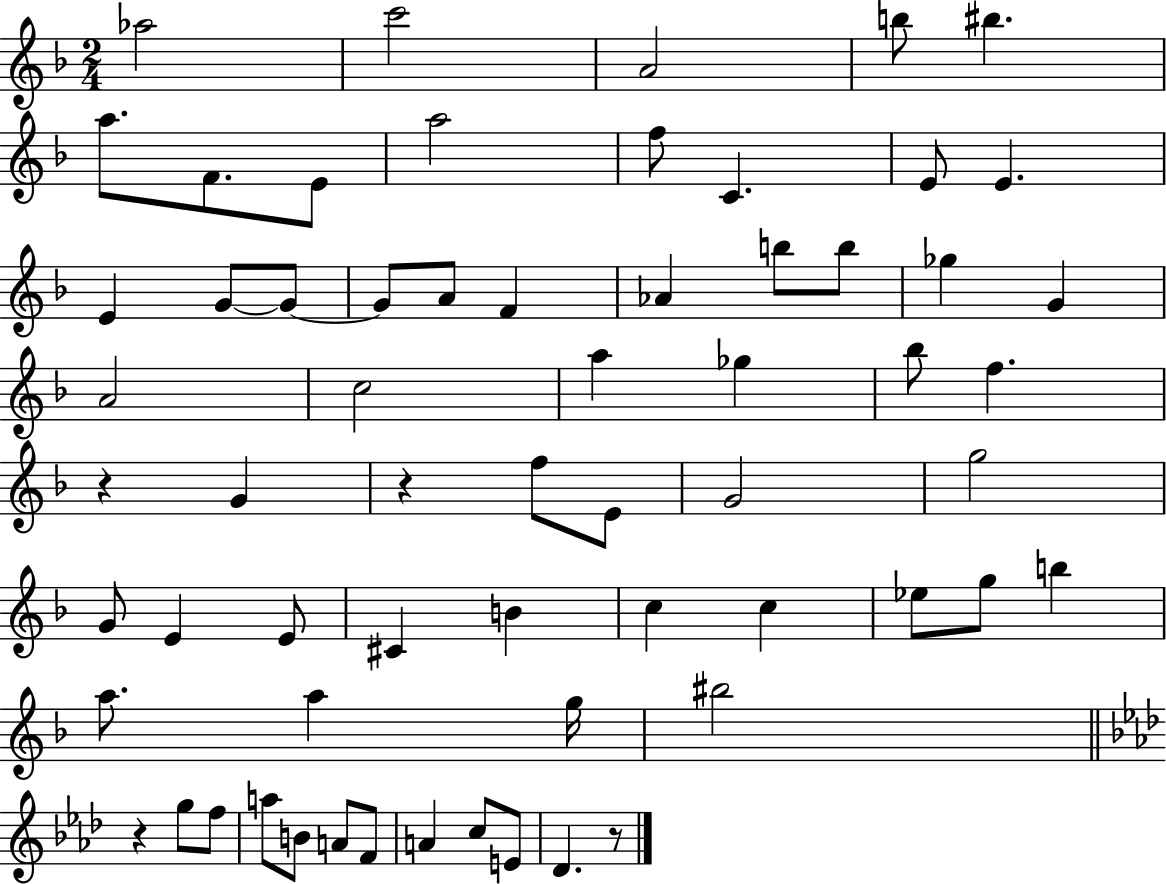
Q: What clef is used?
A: treble